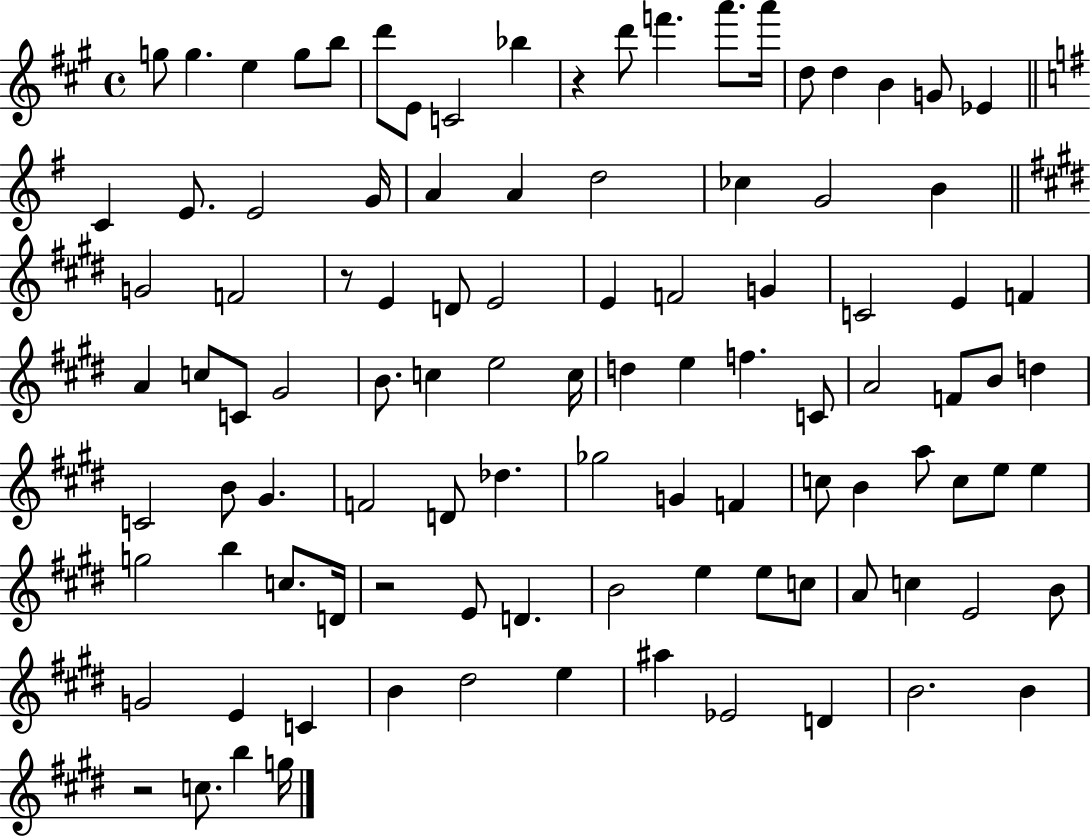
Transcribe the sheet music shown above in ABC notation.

X:1
T:
M:C
L:1/8
K:A
=g =g3 e2 =g b | d' E =C4 _b2 | z2 d' =f'3 a'3/2 a'/2 | d d2 B2 =G _E2 ||
K:G
C2 E3/2 E4 G/2 | A2 A2 d4 | _c2 G4 B2 ||
K:E
=G4 =F4 | z E2 =D E4 | E2 =F4 =G2 | =C4 E2 =F2 |
A2 =c =C G4 | B3/2 =c2 e4 =c/2 | =d2 e2 =f3 =C | A4 =F B =d2 |
=C4 B G3 | =F4 =D _d3 | _g4 =G2 =F2 | =c B2 a =c e e2 |
=g4 b2 =c3/2 =D/2 | z4 E =D3 | B4 e2 e =c | A =c2 E4 B |
=G4 E2 =C2 | B2 d4 e2 | ^a2 _E4 =D2 | B6 B2 |
z4 =c3/2 b2 =g/2 |]